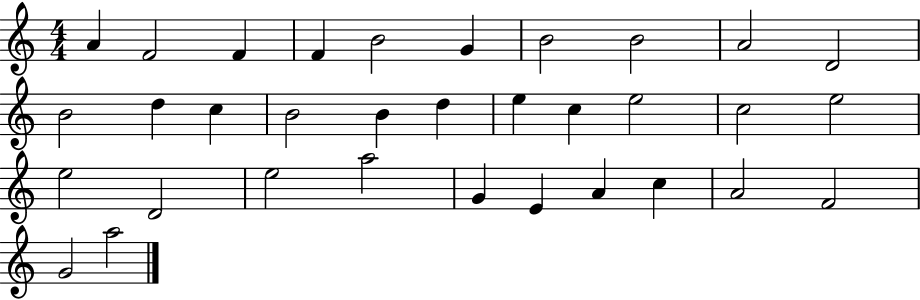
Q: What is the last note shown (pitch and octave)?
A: A5